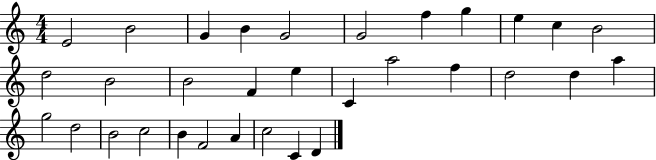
X:1
T:
M:4/4
L:1/8
K:C
E4 B4 | G2 B2 G4 | G4 f2 g2 | e2 c2 B4 |
d4 B4 | B4 F2 e2 | C2 a4 f2 | d4 d2 a2 |
g4 d4 | B4 c4 | B2 F4 A2 | c4 C2 D2 |]